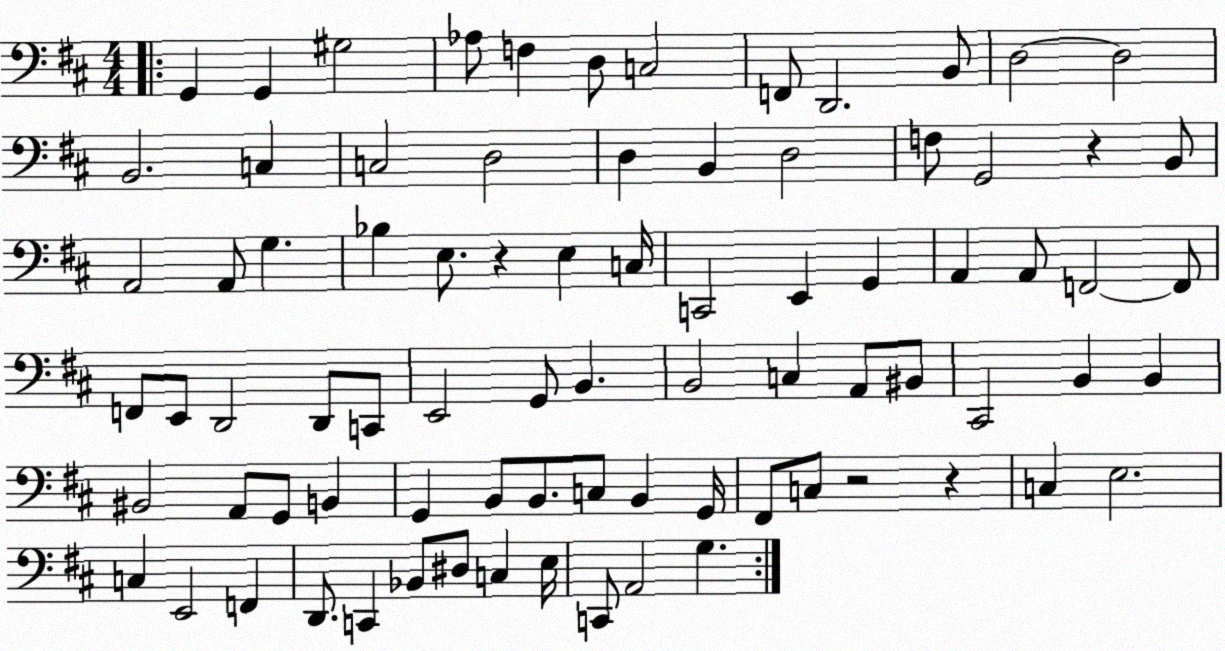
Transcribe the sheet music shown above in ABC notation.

X:1
T:
M:4/4
L:1/8
K:D clef=bass
|: G,,2 G,,2 ^G,4 | _A, =F,2 D, =C,4 | =F,, D,,6 B,, | D,4- D,4 |
B,,6 =C,2 | =C,4 D,4 | D,2 B,,2 D,4 | =F, G,,4 z2 B,, |
A,,4 A,, G,3 | _B,2 E,3/2 z2 E,2 =C,/2 | =C,,4 E,,2 G,,2 | A,,2 A,, =F,,4- =F,, |
=F,, E,, D,,4 D,, =C,, | E,,4 G,, B,,3 | B,,4 =C,2 A,, ^B,, | C,,4 B,,2 B,,2 |
^B,,4 A,, G,, =B,,2 | G,,2 B,, B,,3/2 =C, B,,2 G,,/2 | F,, =C, z4 z2 | =C,2 E,6 |
=C,2 E,,4 =F,,2 | D,,3/2 =C,,2 _B,, ^D, =C,2 E,/2 | =C,, A,,4 G,3 :|